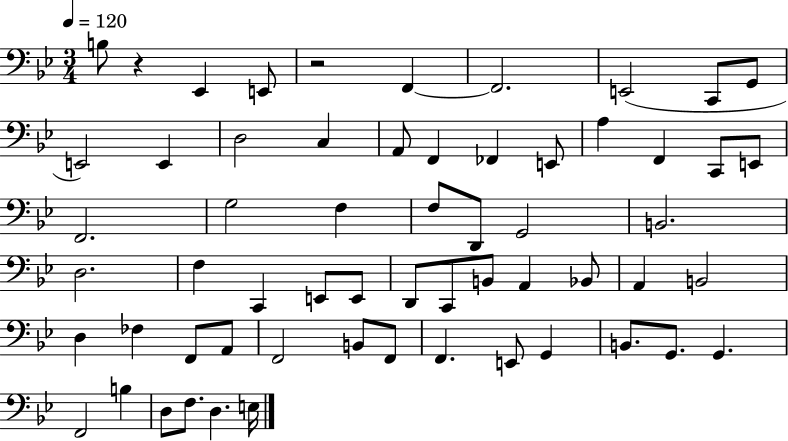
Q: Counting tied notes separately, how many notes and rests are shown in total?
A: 60